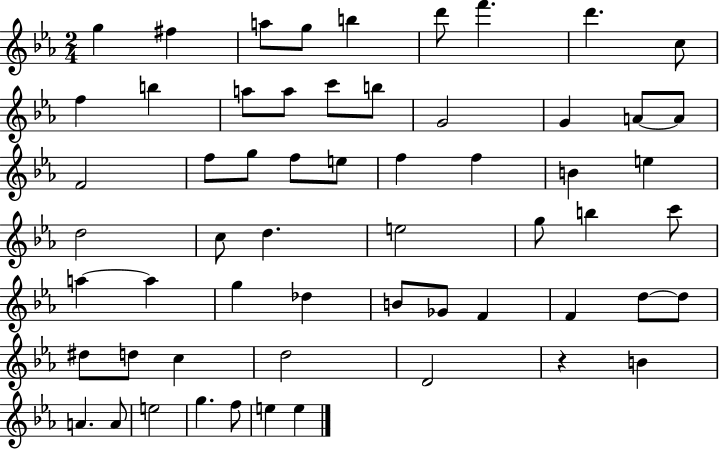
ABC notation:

X:1
T:
M:2/4
L:1/8
K:Eb
g2 ^f2 | =a g =b2 | d' f'3 | d'3 c |
f2 =b2 | =a =a c' =b | G4 | G2 =A- =A |
F4 | f g f =e | f2 f2 | =B2 =e2 |
d4 | c d3 | =e4 | g =b2 c' |
=a2- =a2 | g2 _d2 | =B _G F2 | F2 d- d |
^d =d c2 | d4 | D4 | z2 =B2 |
=A3 =A | =e4 | g3 f | =e2 =e2 |]